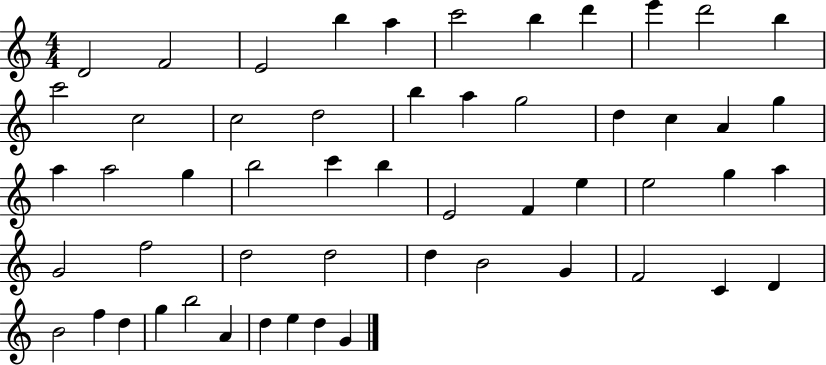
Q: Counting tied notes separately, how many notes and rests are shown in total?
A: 54